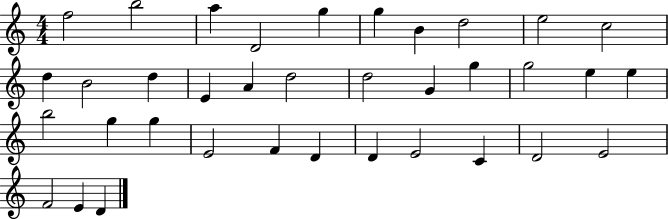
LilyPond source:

{
  \clef treble
  \numericTimeSignature
  \time 4/4
  \key c \major
  f''2 b''2 | a''4 d'2 g''4 | g''4 b'4 d''2 | e''2 c''2 | \break d''4 b'2 d''4 | e'4 a'4 d''2 | d''2 g'4 g''4 | g''2 e''4 e''4 | \break b''2 g''4 g''4 | e'2 f'4 d'4 | d'4 e'2 c'4 | d'2 e'2 | \break f'2 e'4 d'4 | \bar "|."
}